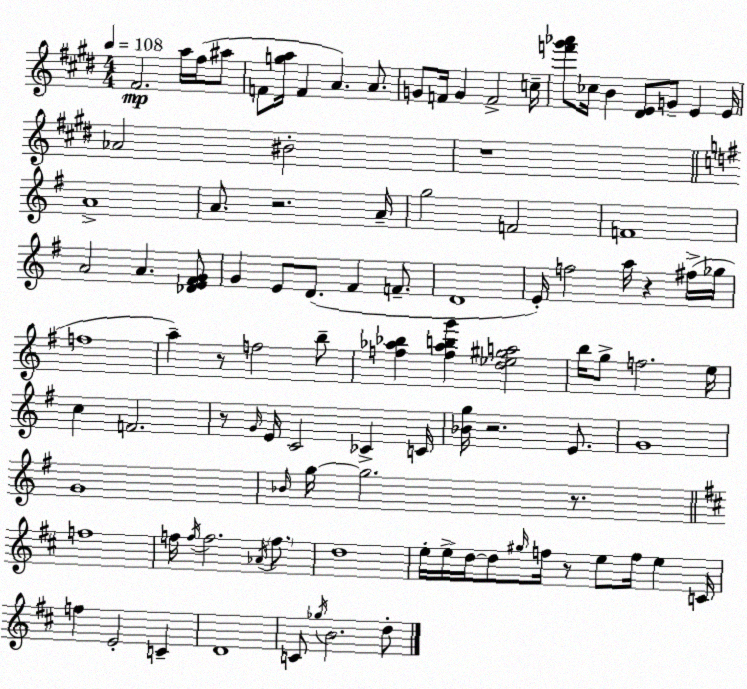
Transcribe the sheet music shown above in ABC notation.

X:1
T:
M:4/4
L:1/8
Q:1/4=108
K:E
!mp!F6 a/2 (f/2 ^a | =F [=ga]/2 =F2 A3) A3/2 | =G =F/2 =G2 !accent!=F4 !tenuto!=c/2 | [=f'g'_a'] _c/2 B2 [DE] !tenuto!=G E2 E/2 |
_A4 .^B4 | z8 ||
K:G
!accent!A8 | A3/2 z6 !tenuto!A/2 | g4 =F4 | =F8 |
A4 A3 [_DEFG] | G2 E (D3/2 F2 !tenuto!=F3/2 | D8 | .E/2) =f4 a/2 z2 (!accent!^f/2 _g/2 |
=f8 | !tenuto!a2) z =f4 !tenuto!b | [=f_a_b]2 [=f_a=bg']2 [d_e^g=a]4 | b/2 !accent!g =f6 e/2 |
c2 =F6 | z {G/2} E/2 C4 !accent!_C2 =C/2 | [_Bg]/2 z6 E3/2 | G8 |
G8 | {_B/2} g/2- g6 z3/2 ||
K:D
=f8 | =f/2 {/=f/2} =f6 {/_A/2} =f3/2 | d8 | .e/2 !accent!e/2 d/2- d {^g/2} =f/2 z e =f/2 e2 =C/2 |
=f2 .E4 !tenuto!=C2 | D8 | =C {/_g/2} B6 .d |]